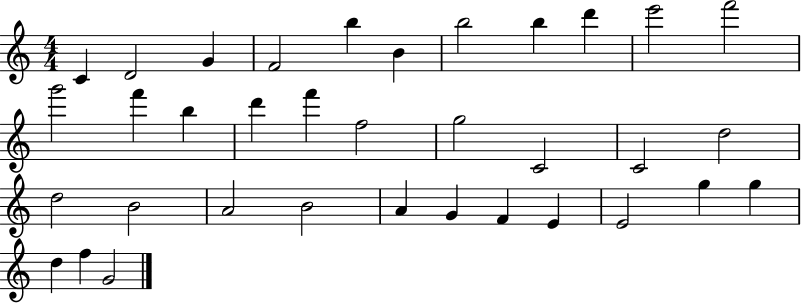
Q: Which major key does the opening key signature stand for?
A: C major